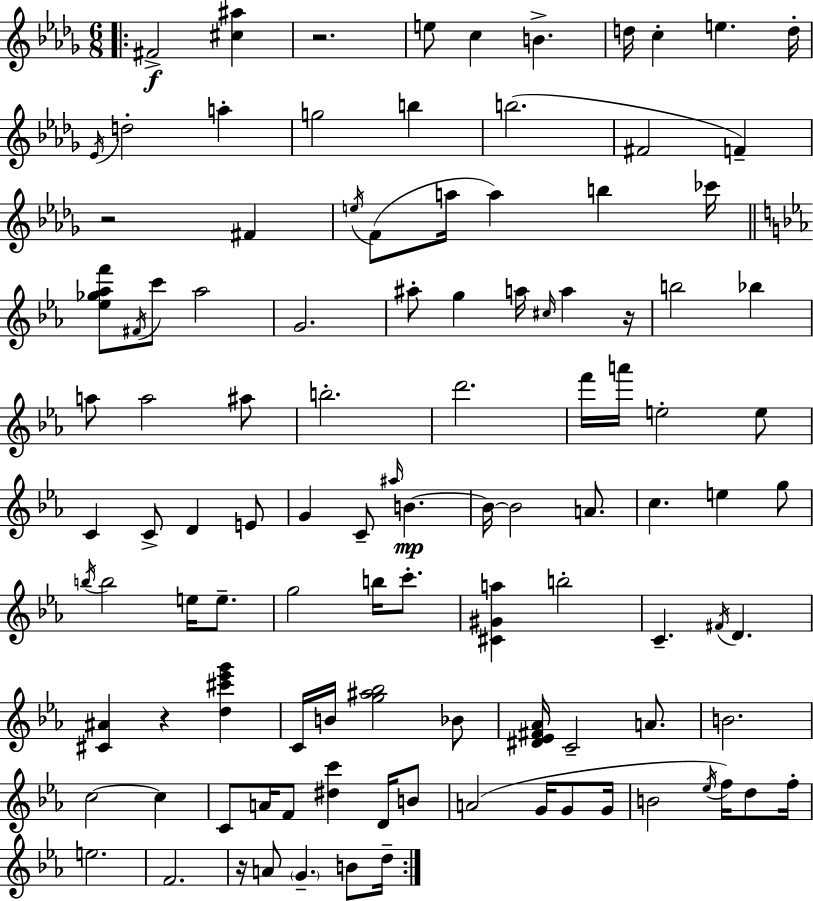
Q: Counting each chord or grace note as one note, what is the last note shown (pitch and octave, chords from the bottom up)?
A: D5